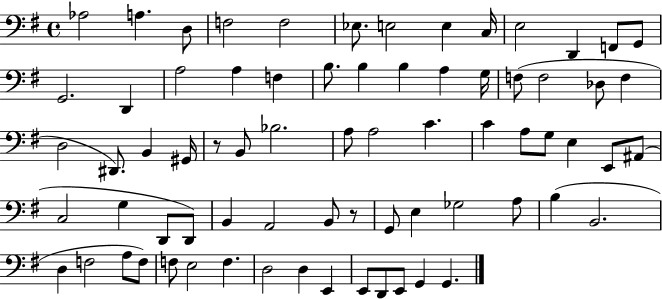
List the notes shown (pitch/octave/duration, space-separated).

Ab3/h A3/q. D3/e F3/h F3/h Eb3/e. E3/h E3/q C3/s E3/h D2/q F2/e G2/e G2/h. D2/q A3/h A3/q F3/q B3/e. B3/q B3/q A3/q G3/s F3/e F3/h Db3/e F3/q D3/h D#2/e. B2/q G#2/s R/e B2/e Bb3/h. A3/e A3/h C4/q. C4/q A3/e G3/e E3/q E2/e A#2/e C3/h G3/q D2/e D2/e B2/q A2/h B2/e R/e G2/e E3/q Gb3/h A3/e B3/q B2/h. D3/q F3/h A3/e F3/e F3/e E3/h F3/q. D3/h D3/q E2/q E2/e D2/e E2/e G2/q G2/q.